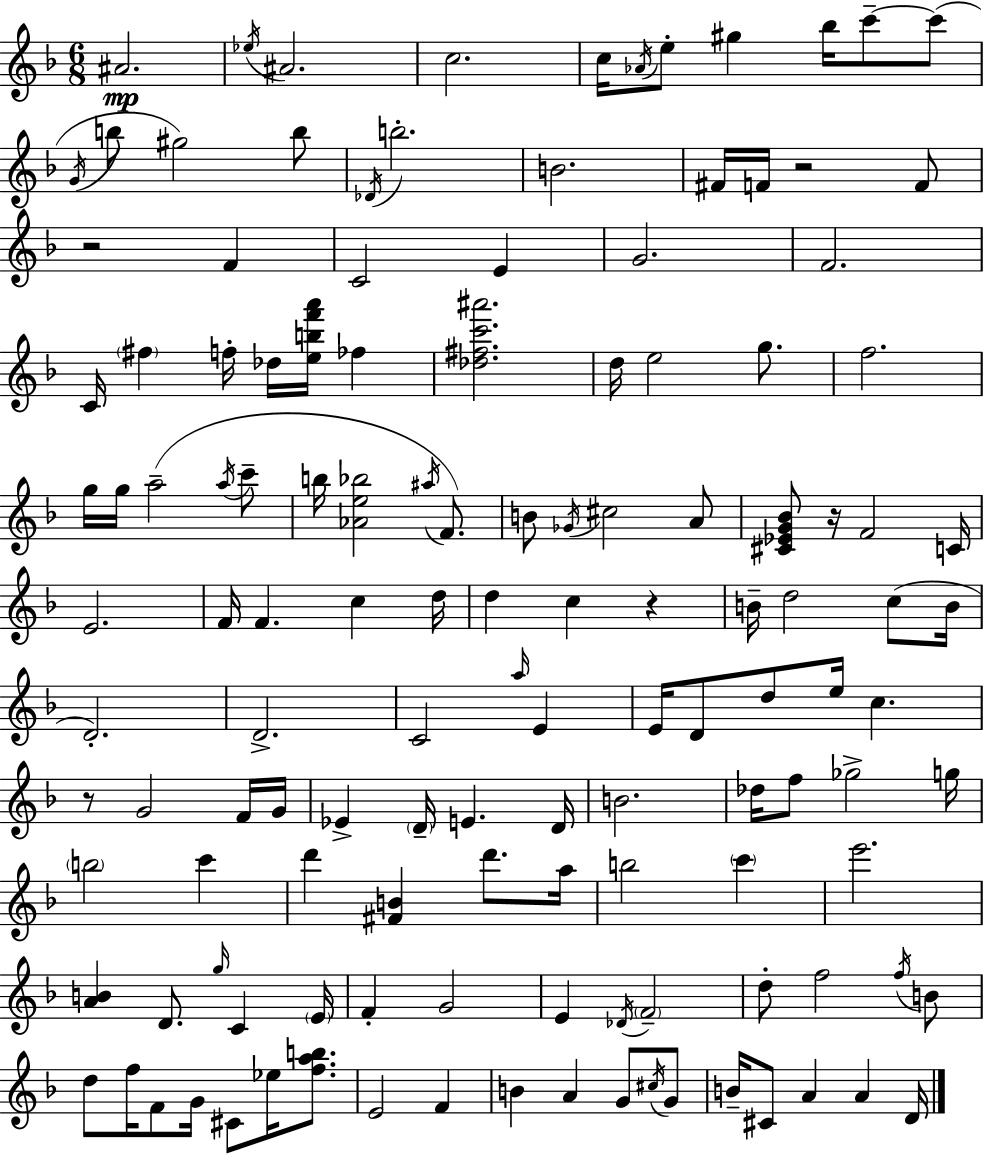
{
  \clef treble
  \numericTimeSignature
  \time 6/8
  \key f \major
  ais'2.\mp | \acciaccatura { ees''16 } ais'2. | c''2. | c''16 \acciaccatura { aes'16 } e''8-. gis''4 bes''16 c'''8--~ c'''8( | \break \acciaccatura { g'16 } b''8 gis''2) b''8 | \acciaccatura { des'16 } b''2.-. | b'2. | fis'16 f'16 r2 f'8 | \break r2 f'4 | c'2 e'4 | g'2. | f'2. | \break c'16 \parenthesize fis''4 f''16-. des''16 <e'' b'' f''' a'''>16 fes''4 | <des'' fis'' c''' ais'''>2. | d''16 e''2 g''8. | f''2. | \break g''16 g''16 a''2--( \acciaccatura { a''16 } c'''8-- | b''16 <aes' e'' bes''>2 \acciaccatura { ais''16 }) f'8. | b'8 \acciaccatura { ges'16 } cis''2 a'8 | <cis' ees' g' bes'>8 r16 f'2 c'16 | \break e'2. | f'16 f'4. c''4 d''16 | d''4 c''4 r4 | b'16-- d''2 c''8( b'16 | \break d'2.-.) | d'2.-> | c'2 \grace { a''16 } e'4 | e'16 d'8 d''8 e''16 c''4. | \break r8 g'2 f'16 g'16 | ees'4-> \parenthesize d'16-- e'4. d'16 | b'2. | des''16 f''8 ges''2-> g''16 | \break \parenthesize b''2 c'''4 | d'''4 <fis' b'>4 d'''8. a''16 | b''2 \parenthesize c'''4 | e'''2. | \break <a' b'>4 d'8. \grace { g''16 } c'4 \parenthesize e'16 | f'4-. g'2 | e'4 \acciaccatura { des'16 } \parenthesize f'2-- | d''8-. f''2 \acciaccatura { f''16 } b'8 | \break d''8 f''16 f'8 g'16 cis'8 ees''16 <f'' a'' b''>8. | e'2 f'4 | b'4 a'4 g'8 \acciaccatura { cis''16 } g'8 | b'16-- cis'8 a'4 a'4 d'16 | \break \bar "|."
}